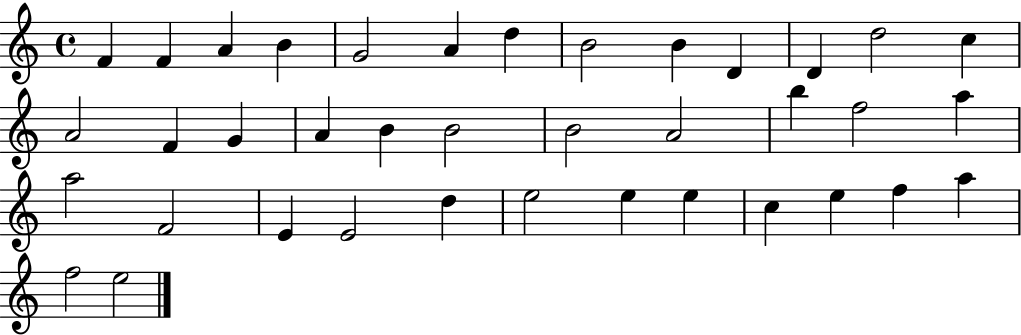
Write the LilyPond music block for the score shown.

{
  \clef treble
  \time 4/4
  \defaultTimeSignature
  \key c \major
  f'4 f'4 a'4 b'4 | g'2 a'4 d''4 | b'2 b'4 d'4 | d'4 d''2 c''4 | \break a'2 f'4 g'4 | a'4 b'4 b'2 | b'2 a'2 | b''4 f''2 a''4 | \break a''2 f'2 | e'4 e'2 d''4 | e''2 e''4 e''4 | c''4 e''4 f''4 a''4 | \break f''2 e''2 | \bar "|."
}